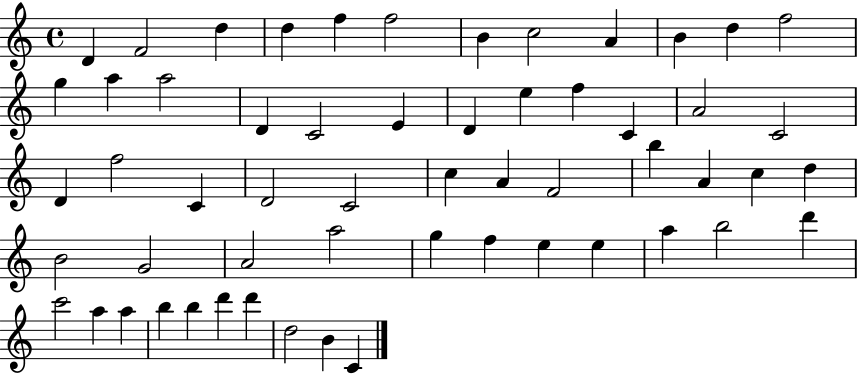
{
  \clef treble
  \time 4/4
  \defaultTimeSignature
  \key c \major
  d'4 f'2 d''4 | d''4 f''4 f''2 | b'4 c''2 a'4 | b'4 d''4 f''2 | \break g''4 a''4 a''2 | d'4 c'2 e'4 | d'4 e''4 f''4 c'4 | a'2 c'2 | \break d'4 f''2 c'4 | d'2 c'2 | c''4 a'4 f'2 | b''4 a'4 c''4 d''4 | \break b'2 g'2 | a'2 a''2 | g''4 f''4 e''4 e''4 | a''4 b''2 d'''4 | \break c'''2 a''4 a''4 | b''4 b''4 d'''4 d'''4 | d''2 b'4 c'4 | \bar "|."
}